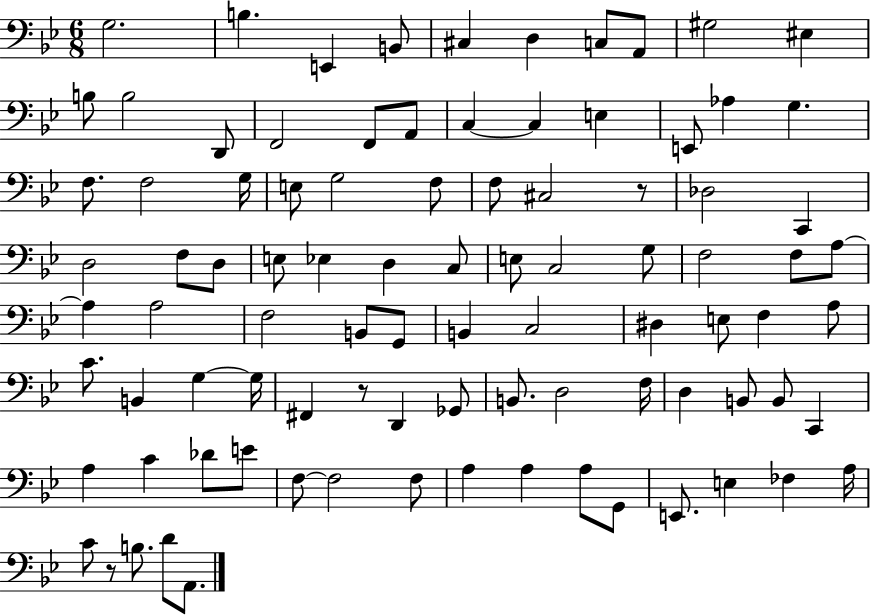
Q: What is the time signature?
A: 6/8